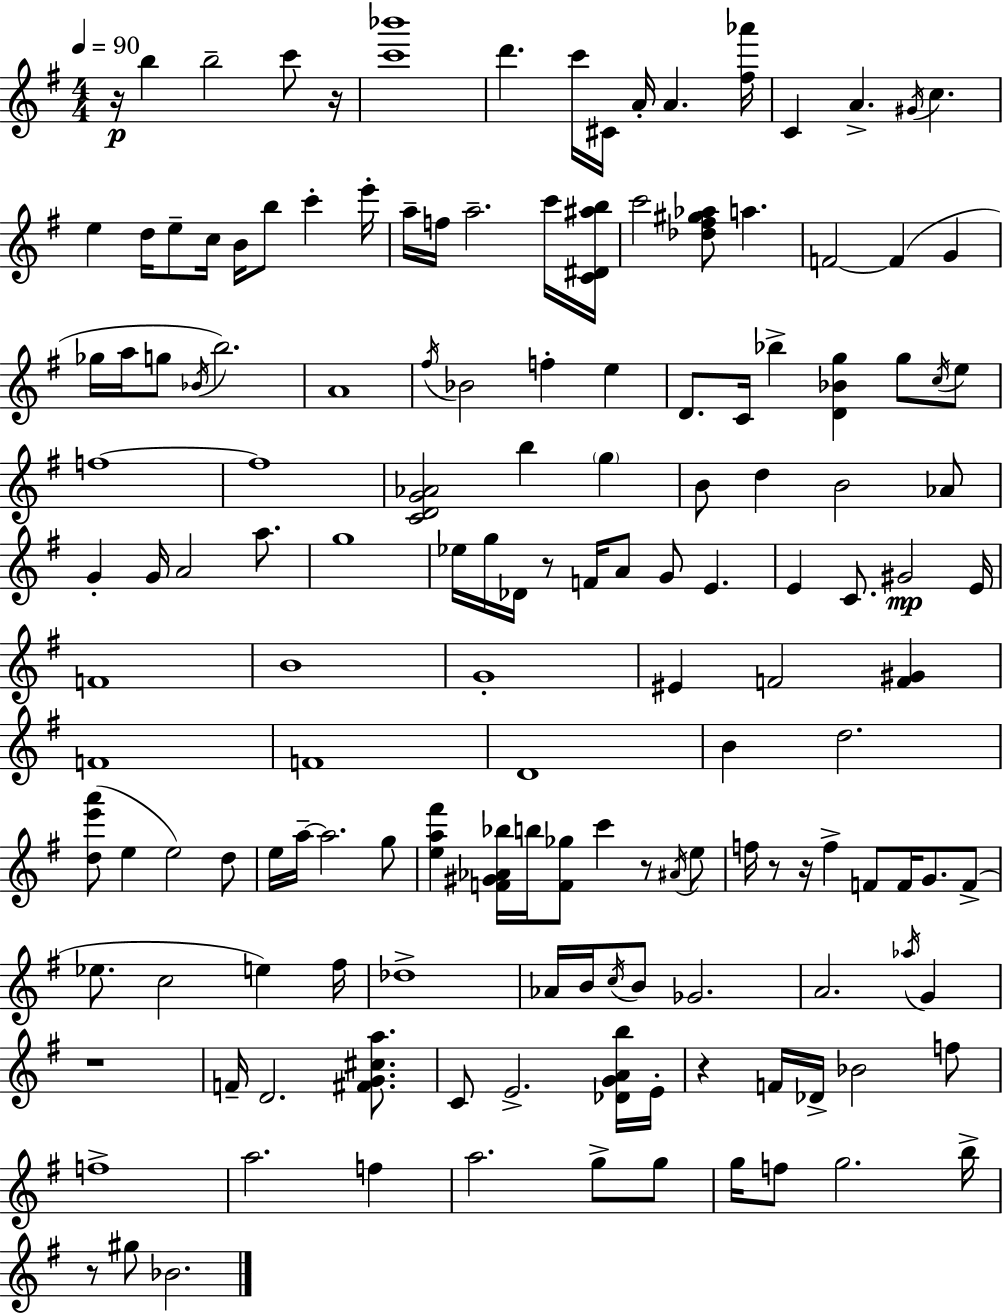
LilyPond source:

{
  \clef treble
  \numericTimeSignature
  \time 4/4
  \key e \minor
  \tempo 4 = 90
  r16\p b''4 b''2-- c'''8 r16 | <c''' bes'''>1 | d'''4. c'''16 cis'16 a'16-. a'4. <fis'' aes'''>16 | c'4 a'4.-> \acciaccatura { gis'16 } c''4. | \break e''4 d''16 e''8-- c''16 b'16 b''8 c'''4-. e'''16-. | a''16-- f''16 a''2.-- c'''16 <c' dis' ais'' b''>16 | c'''2 <des'' fis'' gis'' aes''>8 a''4. | f'2~ f'4( g'4 | \break ges''16 a''16 g''8 \acciaccatura { bes'16 }) b''2. | a'1 | \acciaccatura { fis''16 } bes'2 f''4-. e''4 | d'8. c'16 bes''4-> <d' bes' g''>4 g''8 \acciaccatura { c''16 } e''8 | \break f''1~ | f''1 | <c' d' g' aes'>2 b''4 \parenthesize g''4 | b'8 d''4 b'2 aes'8 | \break g'4-. g'16 a'2 a''8. | g''1 | ees''16 g''16 des'16 r8 f'16 a'8 g'8 e'4. | e'4 c'8. gis'2\mp e'16 | \break f'1 | b'1 | g'1-. | eis'4 f'2 <f' gis'>4 | \break f'1 | f'1 | d'1 | b'4 d''2. | \break <d'' e''' a'''>8( e''4 e''2) d''8 | e''16 a''16--~ a''2. g''8 | <e'' a'' fis'''>4 <f' gis' aes' bes''>16 b''16 <f' ges''>8 c'''4 r8 \acciaccatura { ais'16 } e''8 | f''16 r8 r16 f''4-> f'8 f'16 g'8. f'8->( | \break ees''8. c''2 e''4) fis''16 | des''1-> | aes'16 b'16 \acciaccatura { c''16 } b'8 ges'2. | a'2. \acciaccatura { aes''16 } g'4 | \break r1 | f'16-- d'2. <fis' g' cis'' a''>8. | c'8 e'2.-> <des' g' a' b''>16 e'16-. | r4 f'16 des'16-> bes'2 f''8 | \break f''1-> | a''2. f''4 | a''2. g''8-> g''8 | g''16 f''8 g''2. b''16-> | \break r8 gis''8 bes'2. | \bar "|."
}